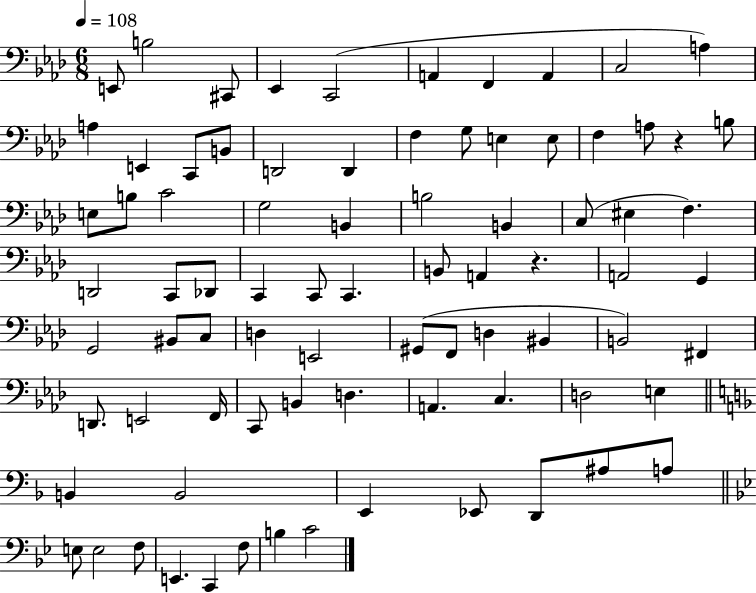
{
  \clef bass
  \numericTimeSignature
  \time 6/8
  \key aes \major
  \tempo 4 = 108
  e,8 b2 cis,8 | ees,4 c,2( | a,4 f,4 a,4 | c2 a4) | \break a4 e,4 c,8 b,8 | d,2 d,4 | f4 g8 e4 e8 | f4 a8 r4 b8 | \break e8 b8 c'2 | g2 b,4 | b2 b,4 | c8( eis4 f4.) | \break d,2 c,8 des,8 | c,4 c,8 c,4. | b,8 a,4 r4. | a,2 g,4 | \break g,2 bis,8 c8 | d4 e,2 | gis,8( f,8 d4 bis,4 | b,2) fis,4 | \break d,8. e,2 f,16 | c,8 b,4 d4. | a,4. c4. | d2 e4 | \break \bar "||" \break \key f \major b,4 b,2 | e,4 ees,8 d,8 ais8 a8 | \bar "||" \break \key bes \major e8 e2 f8 | e,4. c,4 f8 | b4 c'2 | \bar "|."
}